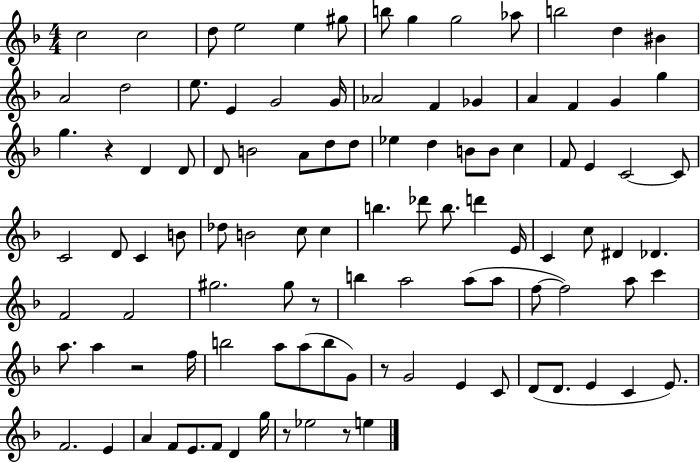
C5/h C5/h D5/e E5/h E5/q G#5/e B5/e G5/q G5/h Ab5/e B5/h D5/q B#4/q A4/h D5/h E5/e. E4/q G4/h G4/s Ab4/h F4/q Gb4/q A4/q F4/q G4/q G5/q G5/q. R/q D4/q D4/e D4/e B4/h A4/e D5/e D5/e Eb5/q D5/q B4/e B4/e C5/q F4/e E4/q C4/h C4/e C4/h D4/e C4/q B4/e Db5/e B4/h C5/e C5/q B5/q. Db6/e B5/e. D6/q E4/s C4/q C5/e D#4/q Db4/q. F4/h F4/h G#5/h. G#5/e R/e B5/q A5/h A5/e A5/e F5/e F5/h A5/e C6/q A5/e. A5/q R/h F5/s B5/h A5/e A5/e B5/e G4/e R/e G4/h E4/q C4/e D4/e D4/e. E4/q C4/q E4/e. F4/h. E4/q A4/q F4/e E4/e. F4/e D4/q G5/s R/e Eb5/h R/e E5/q